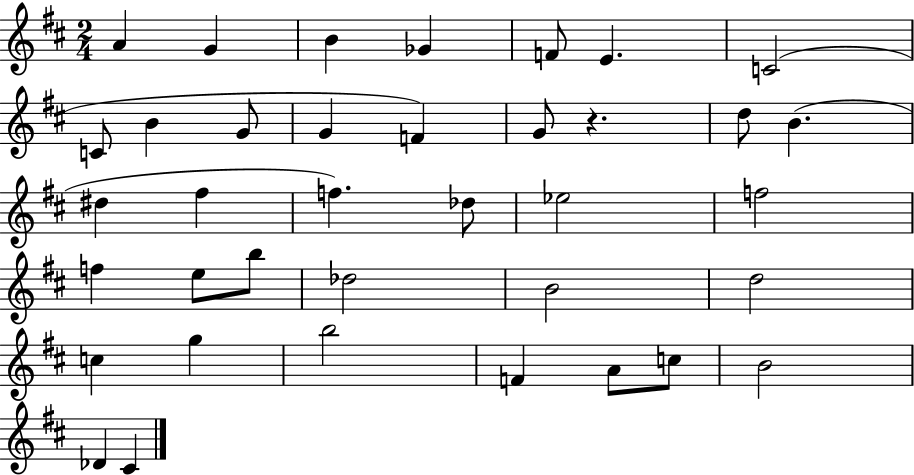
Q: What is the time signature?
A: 2/4